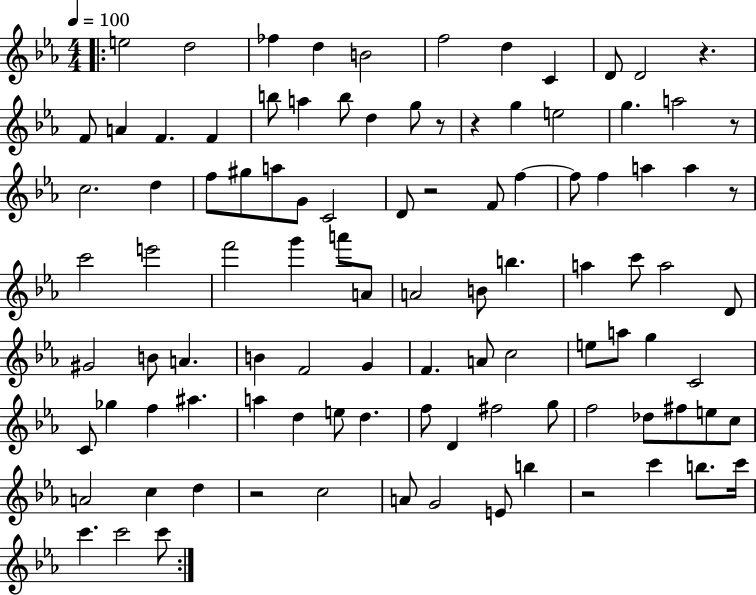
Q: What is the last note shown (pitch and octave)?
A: C6